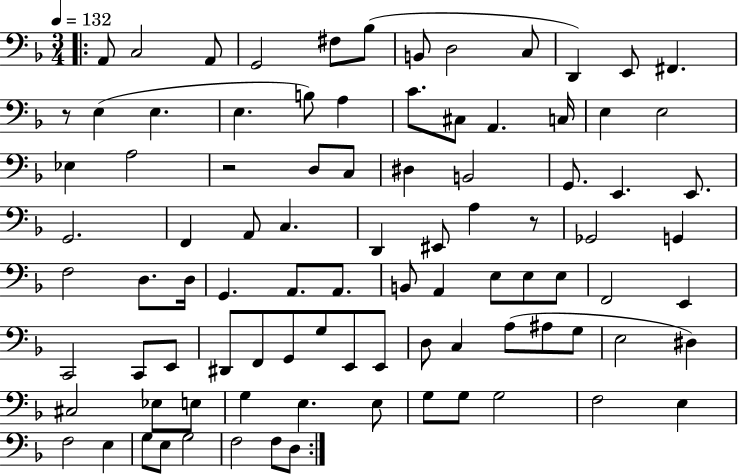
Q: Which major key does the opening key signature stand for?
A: F major